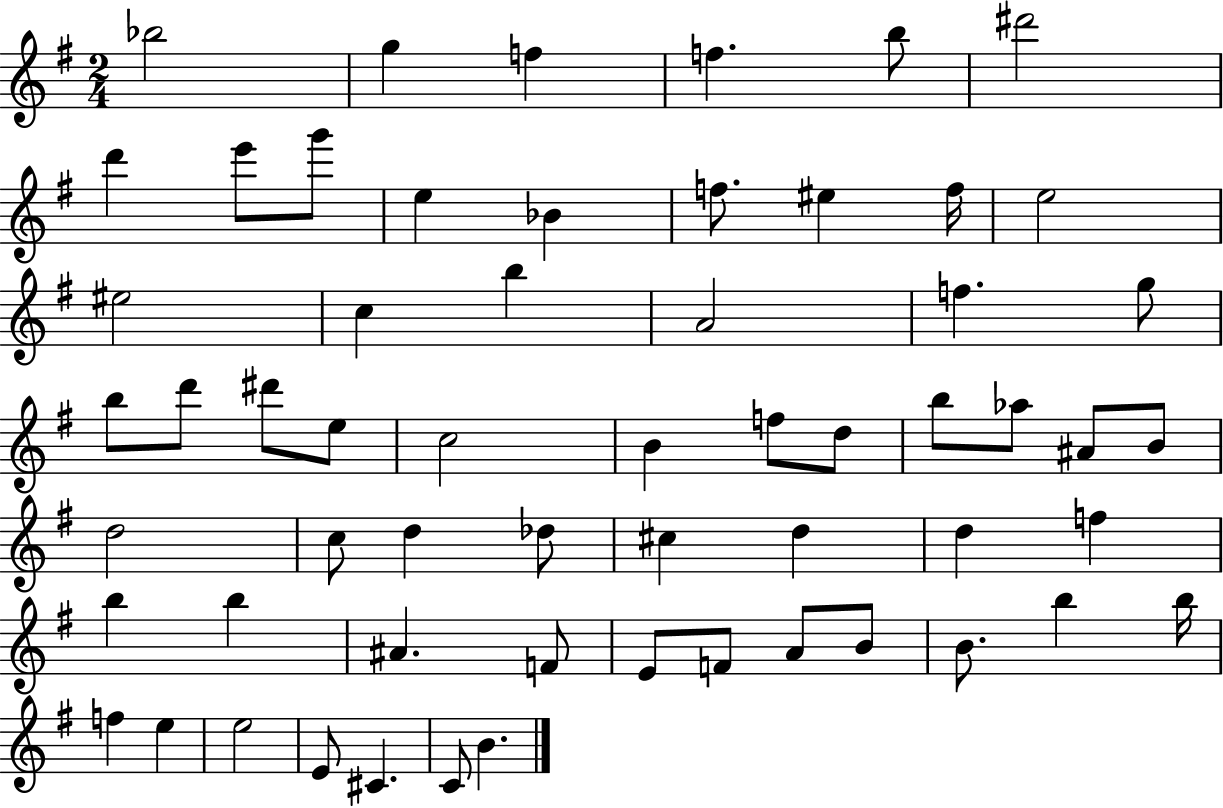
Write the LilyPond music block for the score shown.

{
  \clef treble
  \numericTimeSignature
  \time 2/4
  \key g \major
  bes''2 | g''4 f''4 | f''4. b''8 | dis'''2 | \break d'''4 e'''8 g'''8 | e''4 bes'4 | f''8. eis''4 f''16 | e''2 | \break eis''2 | c''4 b''4 | a'2 | f''4. g''8 | \break b''8 d'''8 dis'''8 e''8 | c''2 | b'4 f''8 d''8 | b''8 aes''8 ais'8 b'8 | \break d''2 | c''8 d''4 des''8 | cis''4 d''4 | d''4 f''4 | \break b''4 b''4 | ais'4. f'8 | e'8 f'8 a'8 b'8 | b'8. b''4 b''16 | \break f''4 e''4 | e''2 | e'8 cis'4. | c'8 b'4. | \break \bar "|."
}